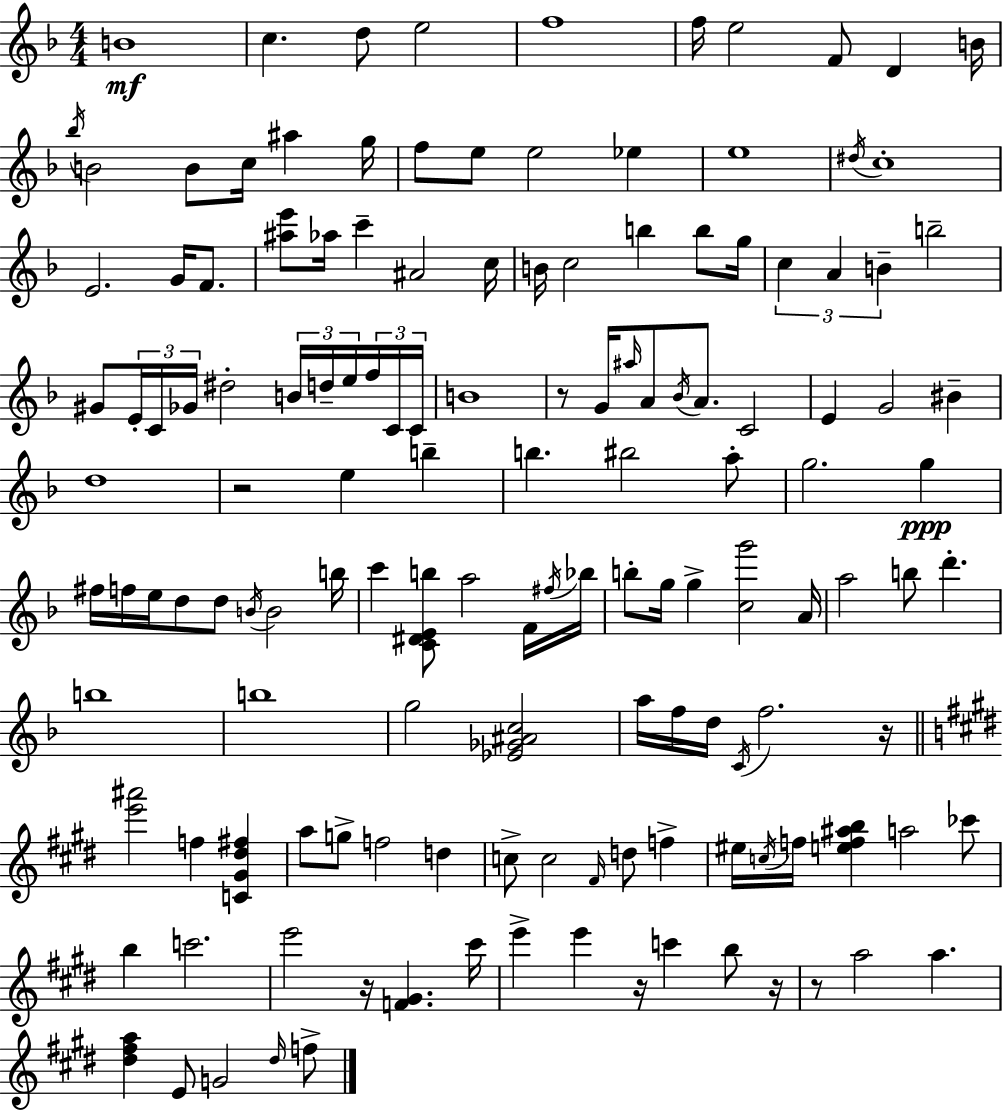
{
  \clef treble
  \numericTimeSignature
  \time 4/4
  \key f \major
  b'1\mf | c''4. d''8 e''2 | f''1 | f''16 e''2 f'8 d'4 b'16 | \break \acciaccatura { bes''16 } b'2 b'8 c''16 ais''4 g''16 | f''8 e''8 e''2 ees''4 | e''1 | \acciaccatura { dis''16 } c''1-. | \break e'2. g'16 f'8. | <ais'' e'''>8 aes''16 c'''4-- ais'2 c''16 | b'16 c''2 b''4 b''8 g''16 | \tuplet 3/2 { c''4 a'4 b'4-- } b''2-- | \break gis'8 \tuplet 3/2 { e'16-. c'16 ges'16 } dis''2-. \tuplet 3/2 { b'16 d''16-- e''16 } \tuplet 3/2 { f''16 c'16 c'16 } | b'1 | r8 g'16 \grace { ais''16 } a'8 \acciaccatura { bes'16 } a'8. c'2 | e'4 g'2 bis'4-- | \break d''1 | r2 e''4 b''4-- | b''4. bis''2 a''8-. | g''2. g''4\ppp | \break fis''16 f''16 e''16 d''8 d''8 \acciaccatura { b'16 } b'2 b''16 | c'''4 <c' dis' e' b''>8 a''2 f'16 \acciaccatura { fis''16 } bes''16 | b''8-. g''16 g''4-> <c'' g'''>2 a'16 | a''2 b''8 d'''4.-. | \break b''1 | b''1 | g''2 <ees' ges' ais' c''>2 | a''16 f''16 d''16 \acciaccatura { c'16 } f''2. r16 | \break \bar "||" \break \key e \major <e''' ais'''>2 f''4 <c' gis' dis'' fis''>4 | a''8 g''8-> f''2 d''4 | c''8-> c''2 \grace { fis'16 } d''8 f''4-> | eis''16 \acciaccatura { c''16 } f''16 <e'' f'' ais'' b''>4 a''2 ces'''8 | \break b''4 c'''2. | e'''2 r16 <f' gis'>4. cis'''16 | e'''4-> e'''4 r16 c'''4 b''8 r16 | r8 a''2 a''4. | \break <dis'' fis'' a''>4 e'8 g'2 \grace { dis''16 } f''8-> | \bar "|."
}